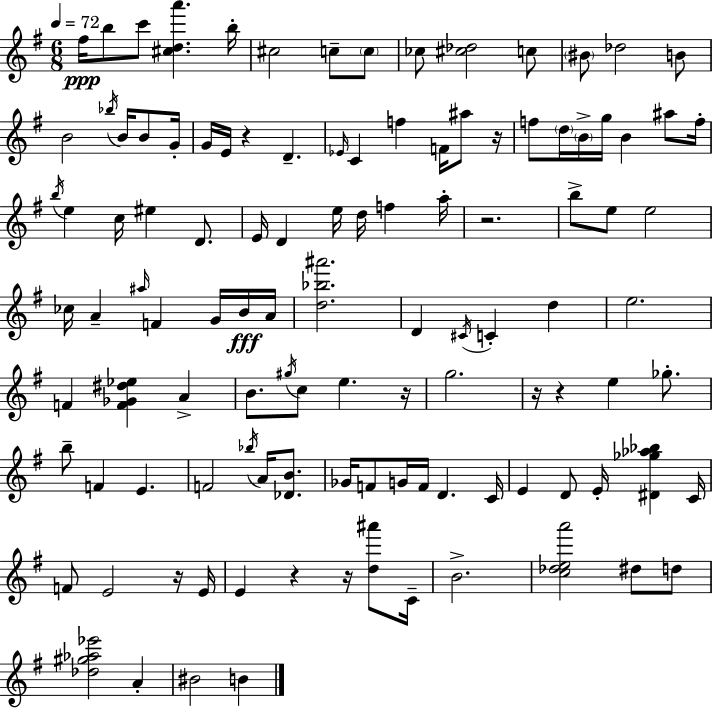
X:1
T:
M:6/8
L:1/8
Q:1/4=72
K:Em
!ppp!f/2 b c' [^cda']3 .b/2 | ^c4 !tenuto!=c =c | _c [^c_d]4 =c | ^B _d4 =B |
B4 {/_b/2} =B/2 =B .G/2 | G/2 E/2 z2 !tenuto!D3 | {_E/2} C2 =f2 =F/2 ^a z/2 | =f d/2 !accent!B/2 g/2 B2 ^a .=f/2 |
{/b/2} e2 c/2 ^e2 D3/2 | E/2 D2 e/2 d/2 =f2 .a/2 | z6 | !accent!b e e4 |
_c/2 !tenuto!A2 {^a/2} =F2 G/2 !fff!B/2 =A/2 | [d_b^a']6 | D2 {/^C/2} .=C2 d2 | e6 |
=F2 [=F_G^d_e]2 !accent!A2 | B3/2 {/^g/2} c e3 z/2 | g6 | z/2 z2 e2 ._g3/2 |
!tenuto!b =F2 E3 | =F4 {/_b/2} A/2 [_D=B]3/2 | _G/2 =F =G/2 =F/2 D3 C/2 | E2 D .E/2 [^D_g_a_b]2 C/2 |
=F E4 z/2 E/2 | E2 z2 z/2 [d^a'] !tenuto!C/2 | !accent!B6 | [c_dea']4 ^d =d |
[_d^g_a_e']4 .=A2 | ^B4 =B2 |]